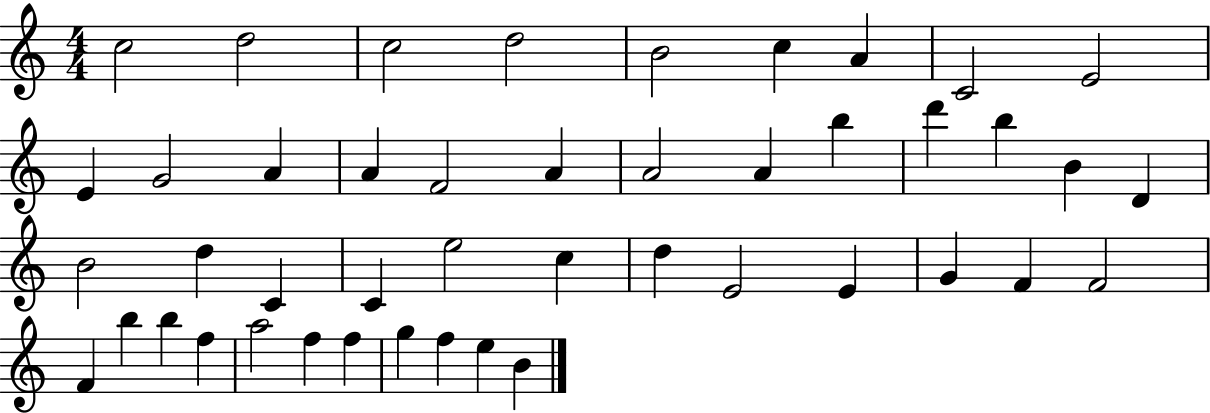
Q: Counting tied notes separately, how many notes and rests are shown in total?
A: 45